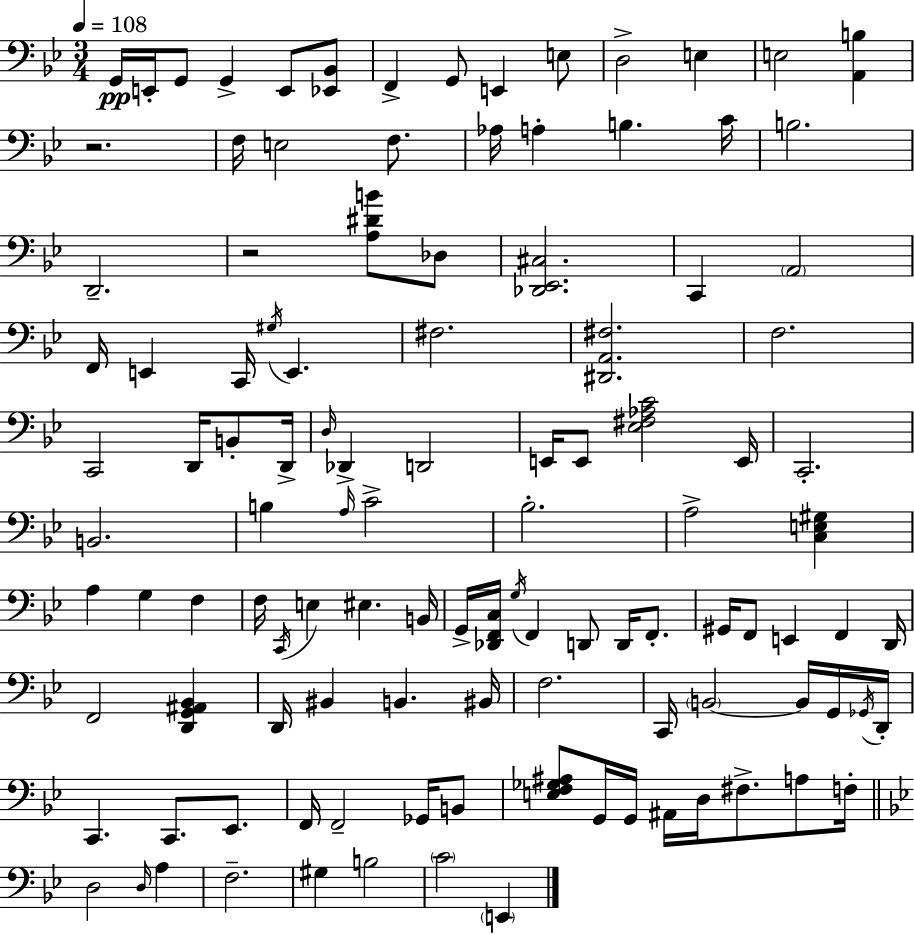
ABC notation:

X:1
T:
M:3/4
L:1/8
Q:1/4=108
K:Bb clef=bass
!pp!G,,/2 .=E,,/2 G,, !accent!G,,2 =E,, [_E,,B,,] | !accent!F,,2 G,, =E,,2 =E, | !accent!D,4 =E,2 | =E,4 [A,,=B,]2 |
z6 | F,/2 =E,4 F,3/2 | _A,/2 .=A,2 =B,3 C/2 | =B,6 |
!tenuto!D,,6 | z4 [A,^D=B] _D, | [_D,,E,,^C,]6 | C,,2 A,,4 |
F,,/2 =E,,2 C,,/2 {/^G,/2} =E,,3 | ^F,6 | [^D,,A,,^F,]6 | F,6 |
C,,4 D,,/2 .=B,, !accent!D,,/2 | {D,/2} !accent!_D,,2 =D,,4 | =E,,/2 =E,, [_E,^F,_A,C]4 =E,,/2 | .C,,6 |
=B,,6 | =B,2 {A,/2} !accent!C4 | .B,6 | !accent!A,4 [C,=E,^G,]2 |
A,2 G,2 F,2 | F,/2 {/C,,/2} =E,2 ^E,3 =B,,/2 | !accent!G,,/2 [_D,,F,,C,]/2 {/G,/2} F,,2 =D,, =D,,/2 .F,,3/2 | ^G,,/2 F,, =E,,2 F,,2 D,,/2 |
F,,4 [D,,G,,^A,,B,,]2 | D,,/2 ^B,,2 =B,,3 ^B,,/2 | F,6 | C,,/2 =B,,4- =B,,/2 G,,/2 {/_G,,/2} .D,,/2 |
C,,3 C,,3/2 E,,3/2 | F,,/2 !tenuto!F,,4 _G,,/2 =B,, | [=E,F,_G,^A,] =G,,/2 =G,,/2 ^A,,/2 D,/2 !accent!^F,3/2 =A, .=F,/2 ||
K:Bb clef=bass
D,4 {D,/2} A,2 | !tenuto!F,6 | ^G,2 =B,4 | C4 =E,,2 |]